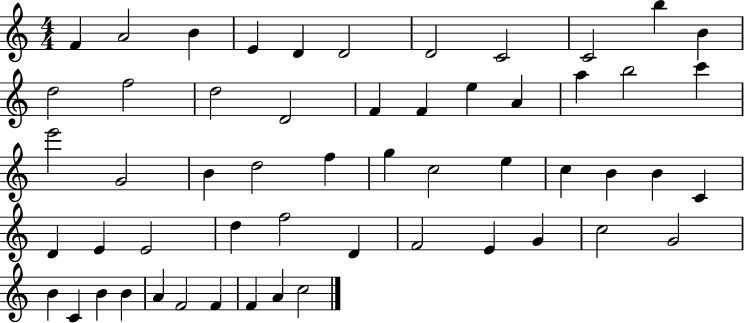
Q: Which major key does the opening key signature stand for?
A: C major